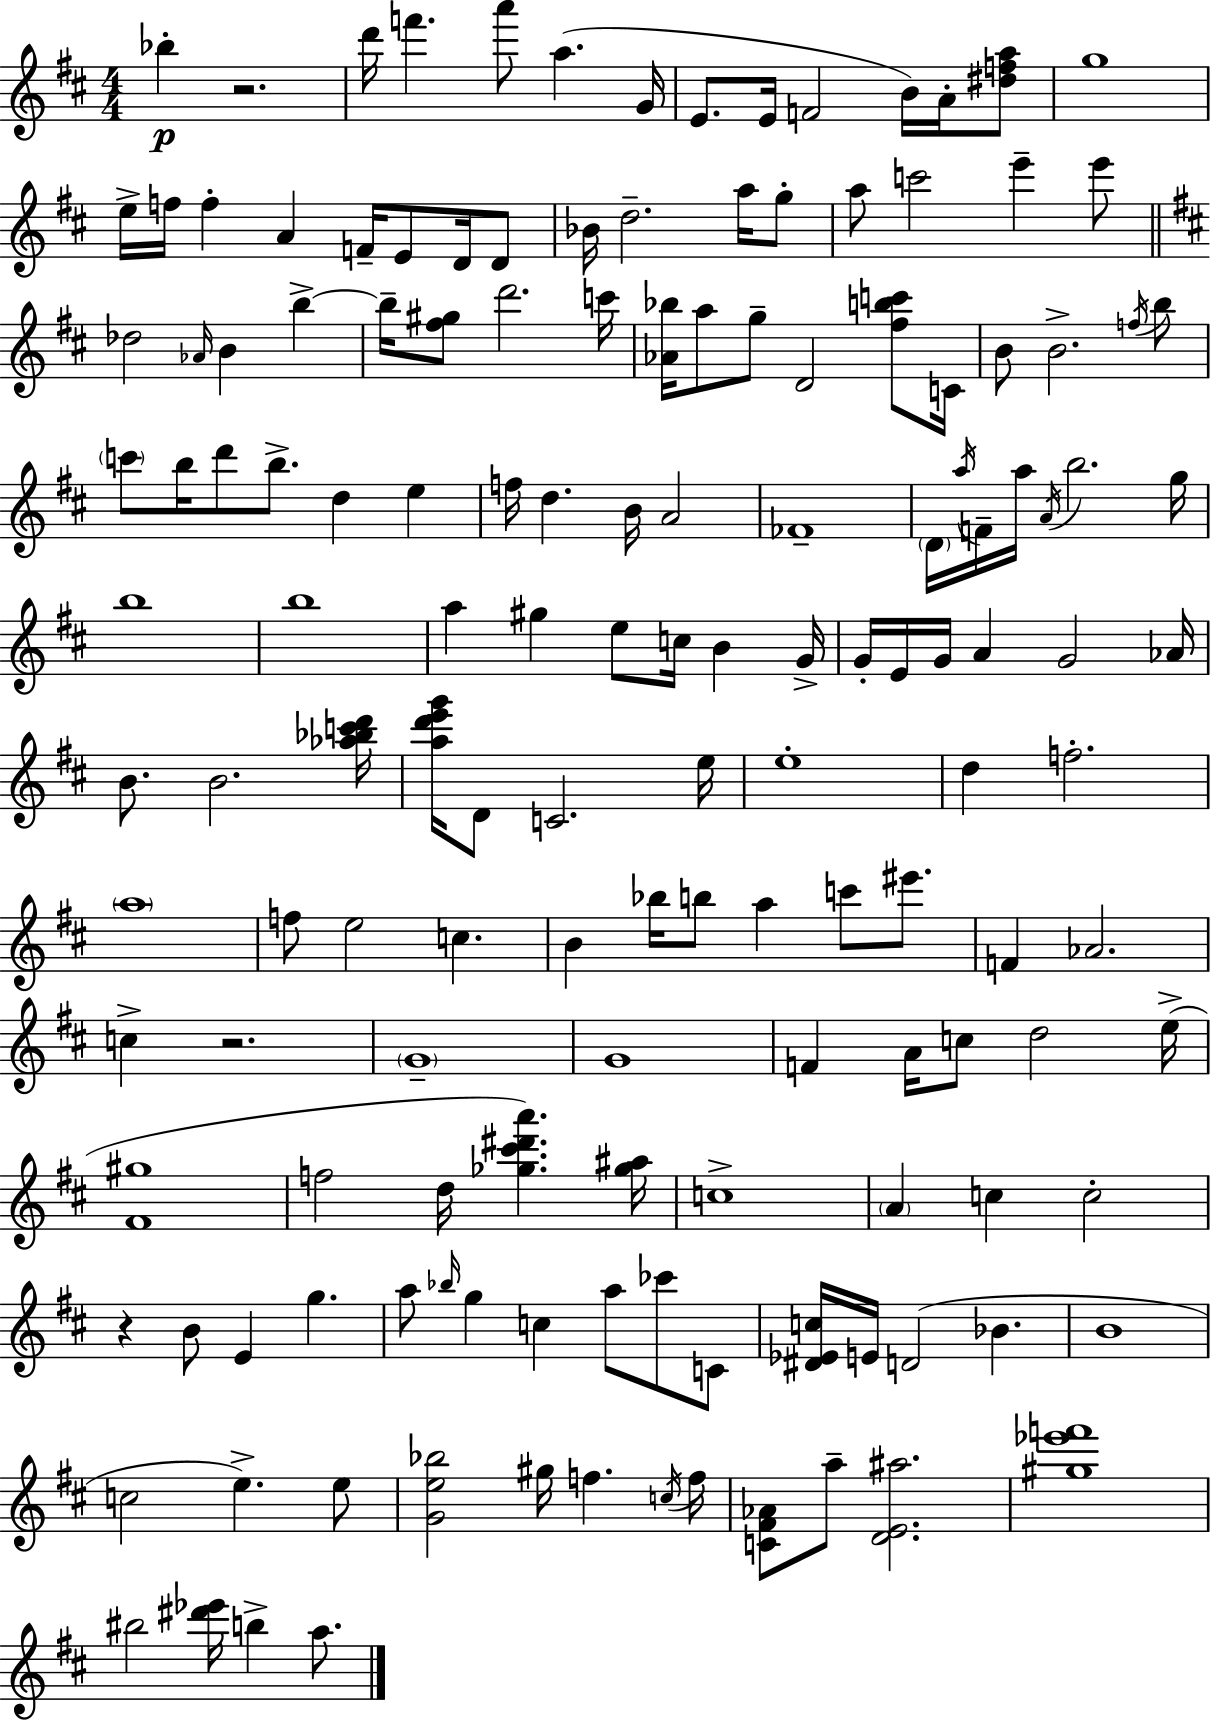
{
  \clef treble
  \numericTimeSignature
  \time 4/4
  \key d \major
  bes''4-.\p r2. | d'''16 f'''4. a'''8 a''4.( g'16 | e'8. e'16 f'2 b'16) a'16-. <dis'' f'' a''>8 | g''1 | \break e''16-> f''16 f''4-. a'4 f'16-- e'8 d'16 d'8 | bes'16 d''2.-- a''16 g''8-. | a''8 c'''2 e'''4-- e'''8 | \bar "||" \break \key b \minor des''2 \grace { aes'16 } b'4 b''4->~ | b''16-- <fis'' gis''>8 d'''2. c'''16 | <aes' bes''>16 a''8 g''8-- d'2 <fis'' b'' c'''>8 c'16 | b'8 b'2.-> \acciaccatura { f''16 } b''8 | \break \parenthesize c'''8 b''16 d'''8 b''8.-> d''4 e''4 | f''16 d''4. b'16 a'2 | fes'1-- | \parenthesize d'16 \acciaccatura { a''16 } f'16-- a''16 \acciaccatura { a'16 } b''2. g''16 | \break b''1 | b''1 | a''4 gis''4 e''8 c''16 b'4 g'16-> | g'16-. e'16 g'16 a'4 g'2 aes'16 | \break b'8. b'2. <aes'' bes'' c''' d'''>16 | <a'' d''' e''' g'''>16 d'8 c'2. e''16 | e''1-. | d''4 f''2.-. | \break \parenthesize a''1 | f''8 e''2 c''4. | b'4 bes''16 b''8 a''4 c'''8 eis'''8. | f'4 aes'2. | \break c''4-> r2. | \parenthesize g'1-- | g'1 | f'4 a'16 c''8 d''2 e''16->( | \break <fis' gis''>1 | f''2 d''16 <ges'' cis''' dis''' a'''>4.) <ges'' ais''>16 | c''1-> | \parenthesize a'4 c''4 c''2-. | \break r4 b'8 e'4 g''4. | a''8 \grace { bes''16 } g''4 c''4 a''8 ces'''8 c'8 | <dis' ees' c''>16 e'16 d'2( bes'4. | b'1 | \break c''2 e''4.->) e''8 | <g' e'' bes''>2 gis''16 f''4. \acciaccatura { c''16 } f''16 | <c' fis' aes'>8 a''8-- <d' e' ais''>2. | <gis'' ees''' f'''>1 | \break bis''2 <dis''' ees'''>16 b''4-> a''8. | \bar "|."
}